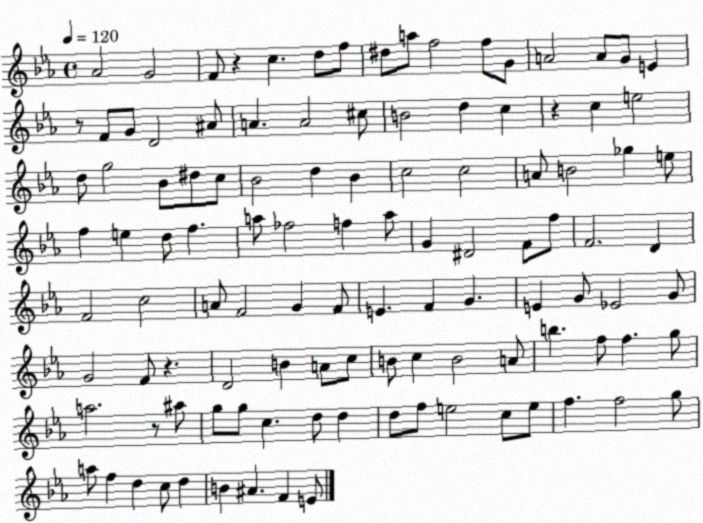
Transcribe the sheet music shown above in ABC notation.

X:1
T:
M:C
L:1/8
Q:1/4=120
K:Eb
A4 G4 | F z2 c3 d f | ^d =a f4 f G | =A4 =A G =E2 |
z F G D4 ^A | =A3 =A4 ^c | =B4 d2 c2 | z2 c2 =e4 |
d g4 B ^d c | B4 d2 B2 | c4 c4 | =A =B4 _g2 =e |
f2 =e2 d f3 | =a _f4 =f2 =a | G2 ^D4 F f | F6 D2 |
F4 c4 | =A F4 G2 F | =E3 F2 G3 | =E2 G _E4 G |
G4 F z3 | D4 =B2 =A c | =B c2 =B4 =A | =b3 f f3 g |
=a6 z ^a | g g c3 d d2 | d f =e4 c =e | f3 f4 g |
=a f2 d2 c d2 | =B2 ^A3 F2 =E |]